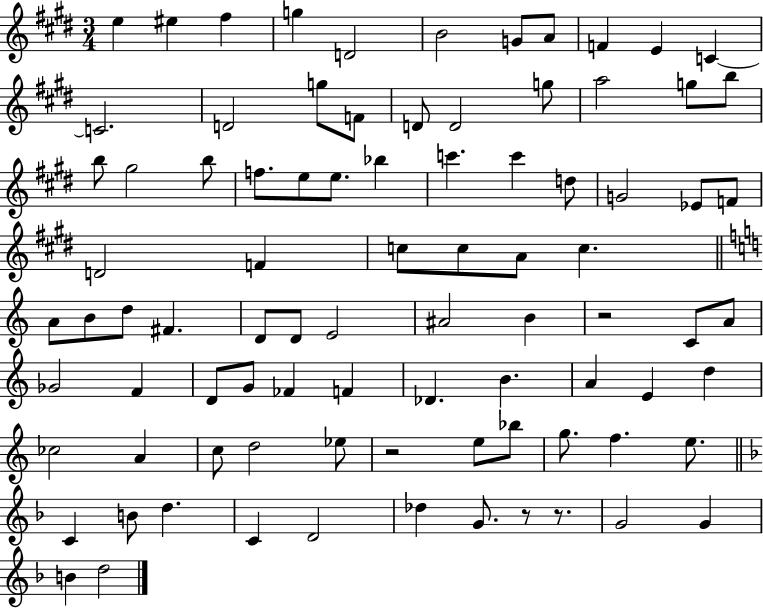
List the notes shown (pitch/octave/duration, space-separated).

E5/q E#5/q F#5/q G5/q D4/h B4/h G4/e A4/e F4/q E4/q C4/q C4/h. D4/h G5/e F4/e D4/e D4/h G5/e A5/h G5/e B5/e B5/e G#5/h B5/e F5/e. E5/e E5/e. Bb5/q C6/q. C6/q D5/e G4/h Eb4/e F4/e D4/h F4/q C5/e C5/e A4/e C5/q. A4/e B4/e D5/e F#4/q. D4/e D4/e E4/h A#4/h B4/q R/h C4/e A4/e Gb4/h F4/q D4/e G4/e Fb4/q F4/q Db4/q. B4/q. A4/q E4/q D5/q Cb5/h A4/q C5/e D5/h Eb5/e R/h E5/e Bb5/e G5/e. F5/q. E5/e. C4/q B4/e D5/q. C4/q D4/h Db5/q G4/e. R/e R/e. G4/h G4/q B4/q D5/h